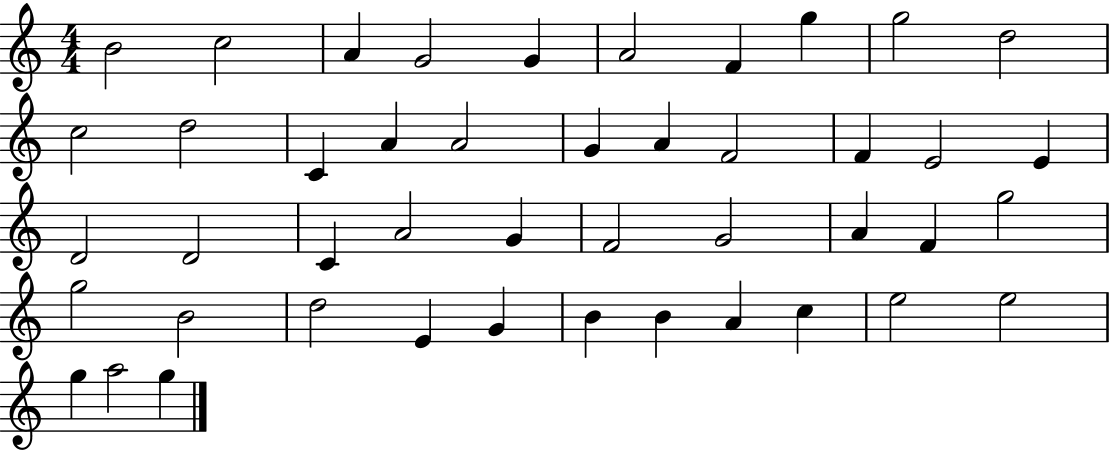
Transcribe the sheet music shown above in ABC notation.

X:1
T:
M:4/4
L:1/8
K:C
B4 c4 | A2 G4 G2 | A4 F2 g2 | g4 d4 |
c4 d4 | C2 A2 A4 | G2 A2 F4 | F2 E4 E2 |
D4 D4 | C2 A4 G2 | F4 G4 | A2 F2 g4 |
g4 B4 | d4 E2 G2 | B2 B2 A2 c2 | e4 e4 |
g2 a4 g2 |]